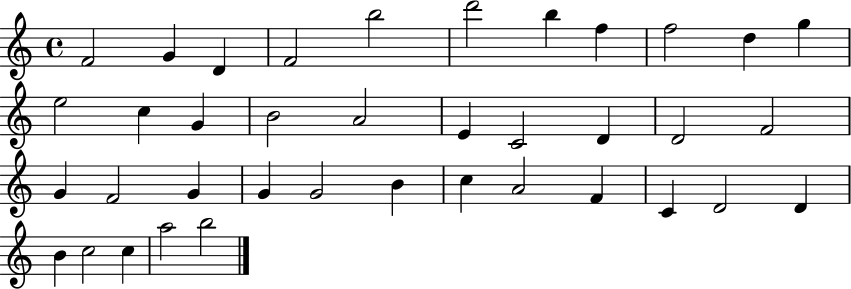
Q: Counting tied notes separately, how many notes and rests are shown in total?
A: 38